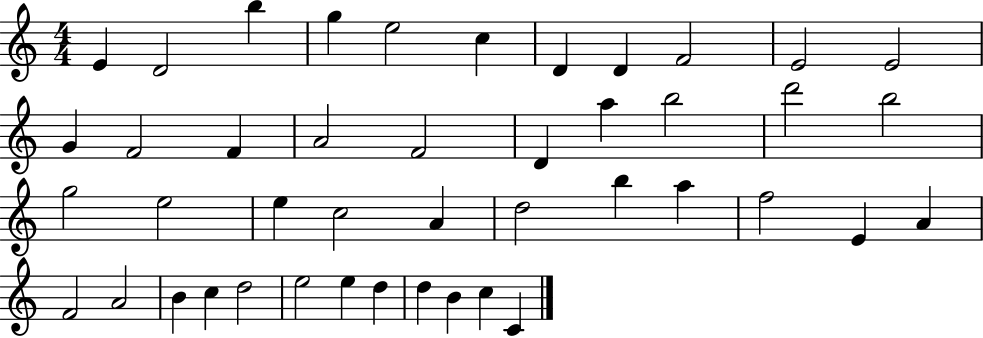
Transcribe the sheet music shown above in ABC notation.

X:1
T:
M:4/4
L:1/8
K:C
E2 D4 b2 | g2 e4 c2 | D2 D2 F4 | E4 E4 |
G2 F4 F2 | A4 F4 | D2 a2 b4 | d'4 b4 |
g4 e4 | e2 c4 A2 | d4 b2 a2 | f4 E2 A2 |
F4 A4 | B2 c2 d4 | e4 e2 d2 | d2 B2 c2 C2 |]